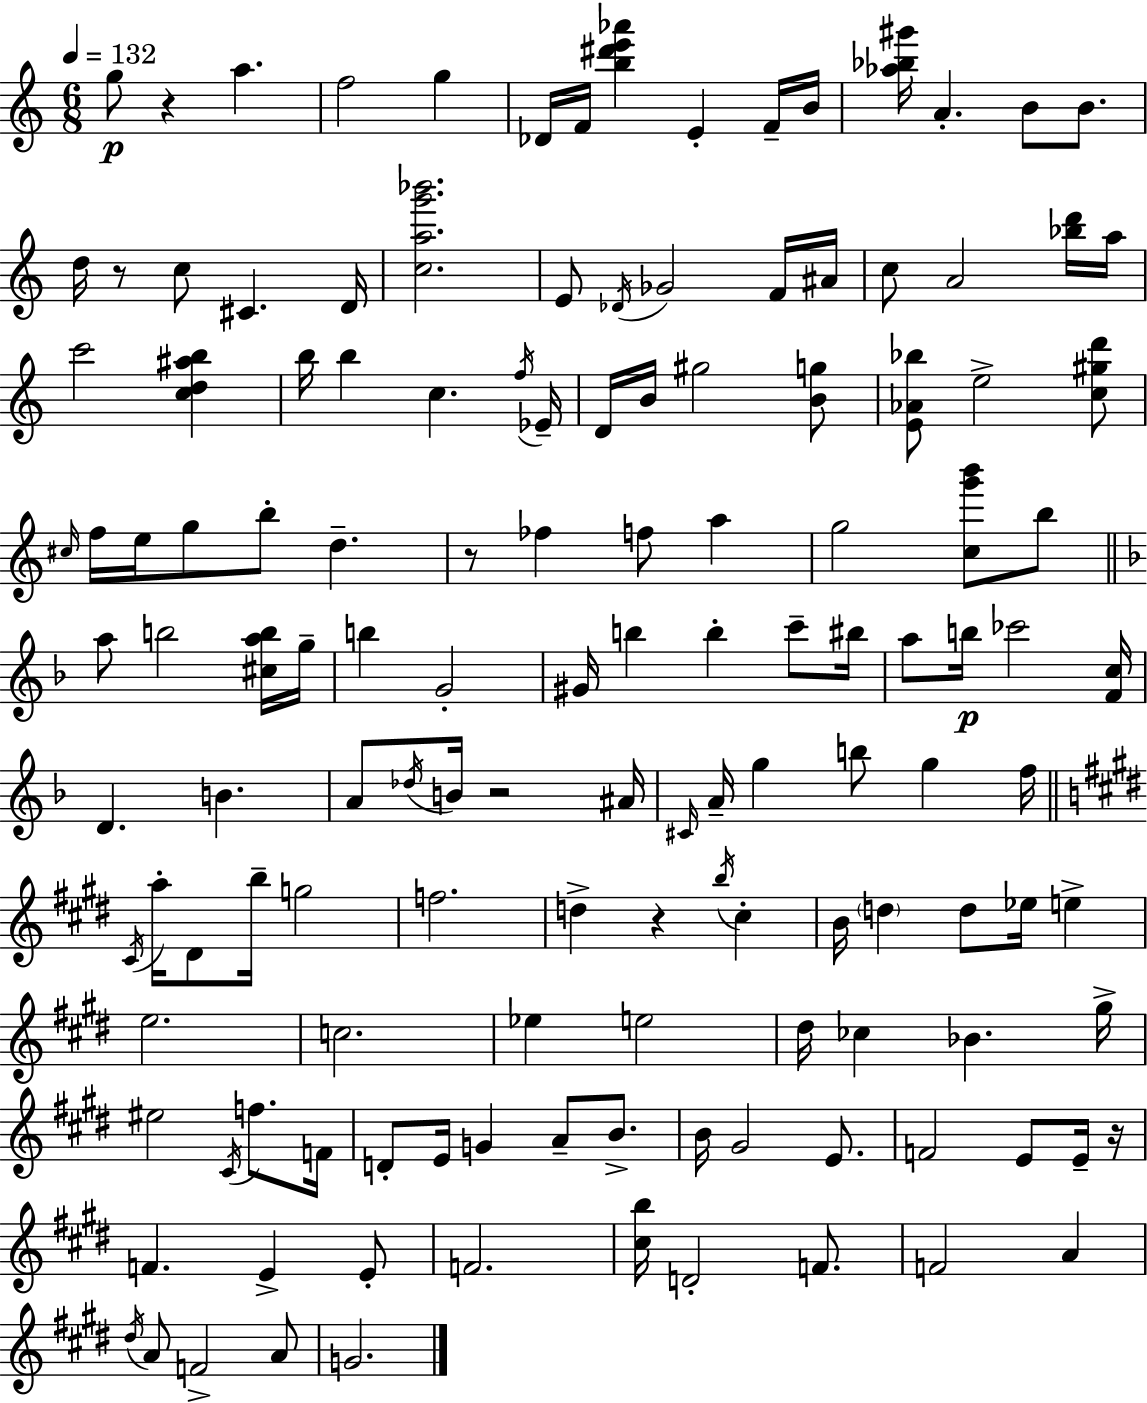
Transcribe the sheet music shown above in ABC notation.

X:1
T:
M:6/8
L:1/8
Q:1/4=132
K:Am
!p!g z2 a3 | f4 g2 | _D/2 F/2 [b^d'e'_a']2 .E2 !tenuto!F/2 B/2 | [_a_b^g']/2 .=A3 =B =B3/2 |
d/2 z c ^C3 D/2 | [cag'_b']6 | E {/_D/2} _G4 F/2 ^A/2 | c A4 [_bd']/2 a/2 |
c'4 [cd^ab]2 | b/2 b2 c3 {/f/2} !tenuto!_E/2 | D/2 B/2 ^g4 [B=g] | [E_A_b] !accent!e4 [c^gd'] |
{^c/2} f/2 e/2 g .b !tenuto!d3 | z _f2 =f a2 | g4 [cg'b'] b ||
K:F
a =b4 [^ca=b]/2 !tenuto!g/2 | =b2 .G4 | ^G/2 =b2 .=b2 !tenuto!c' ^b/2 | a !p!=b/2 _c'4 [F=c]/2 |
D3 =B3 | A {/_d/2} =B/2 z4 ^A/2 | {^C/2} !tenuto!A/2 g2 =b g2 f/2 ||
K:E
{/C/2} .a/2 D !tenuto!b/2 =g4 | =f6 | !accent!=d2 z2 {/b/2} .c2 | B/2 =d2 =d _e/2 !accent!=e2 |
e6 | =c6 | _e2 =e4 | d/2 _c2 _B3 !accent!g/2 |
^e4 {/C/2} =f3/2 =F/2 | .=D E/2 =G2 !tenuto!A !accent!B3/2 | B/2 G4 E3/2 | =F4 E !tenuto!E/2 z/2 |
=F3 !accent!E2 .E | =F6 | [cb]/2 .=D4 =F3/2 | =F4 A2 |
{/d/2} A !accent!=F4 A | =G6 |]